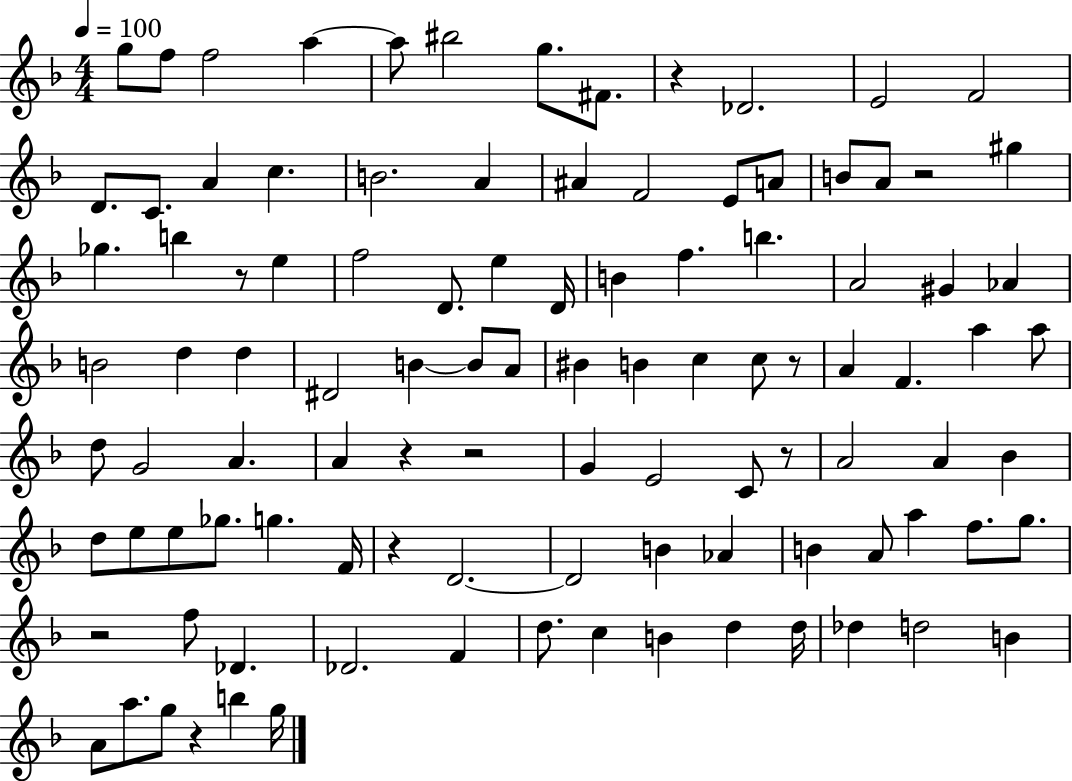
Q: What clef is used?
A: treble